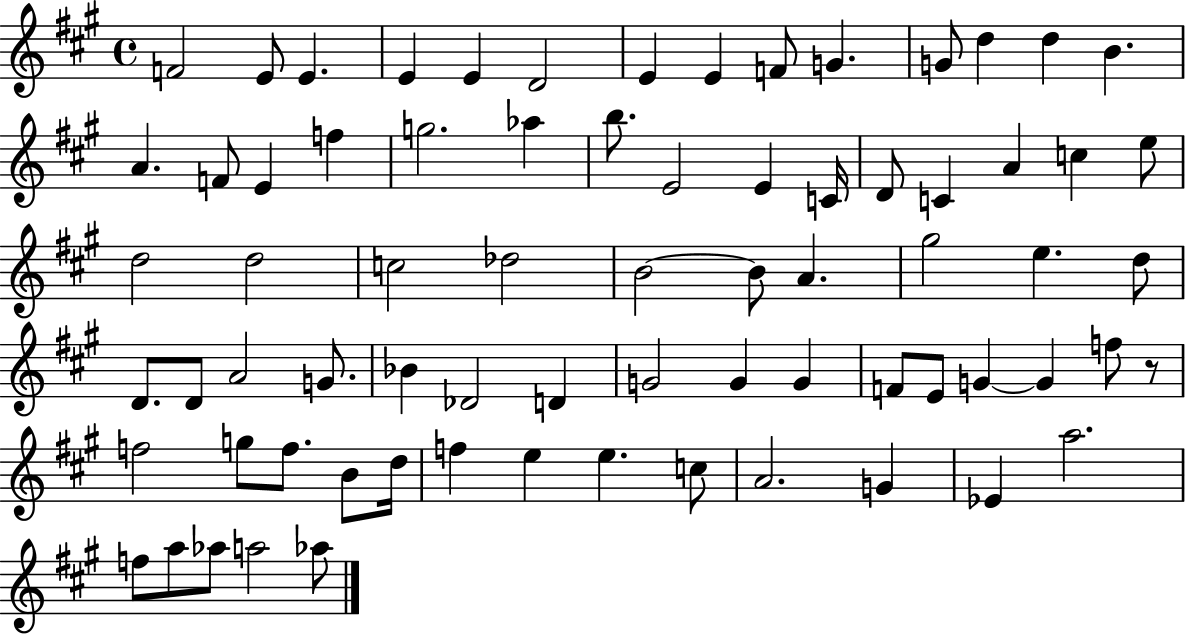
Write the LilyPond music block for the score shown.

{
  \clef treble
  \time 4/4
  \defaultTimeSignature
  \key a \major
  f'2 e'8 e'4. | e'4 e'4 d'2 | e'4 e'4 f'8 g'4. | g'8 d''4 d''4 b'4. | \break a'4. f'8 e'4 f''4 | g''2. aes''4 | b''8. e'2 e'4 c'16 | d'8 c'4 a'4 c''4 e''8 | \break d''2 d''2 | c''2 des''2 | b'2~ b'8 a'4. | gis''2 e''4. d''8 | \break d'8. d'8 a'2 g'8. | bes'4 des'2 d'4 | g'2 g'4 g'4 | f'8 e'8 g'4~ g'4 f''8 r8 | \break f''2 g''8 f''8. b'8 d''16 | f''4 e''4 e''4. c''8 | a'2. g'4 | ees'4 a''2. | \break f''8 a''8 aes''8 a''2 aes''8 | \bar "|."
}